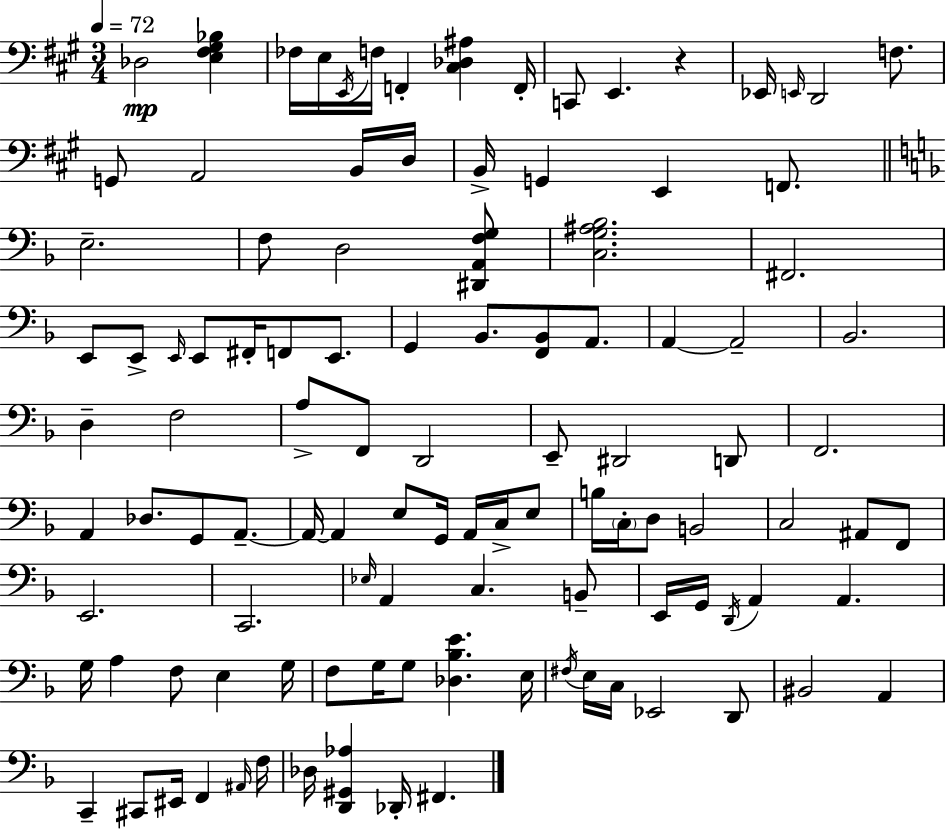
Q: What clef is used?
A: bass